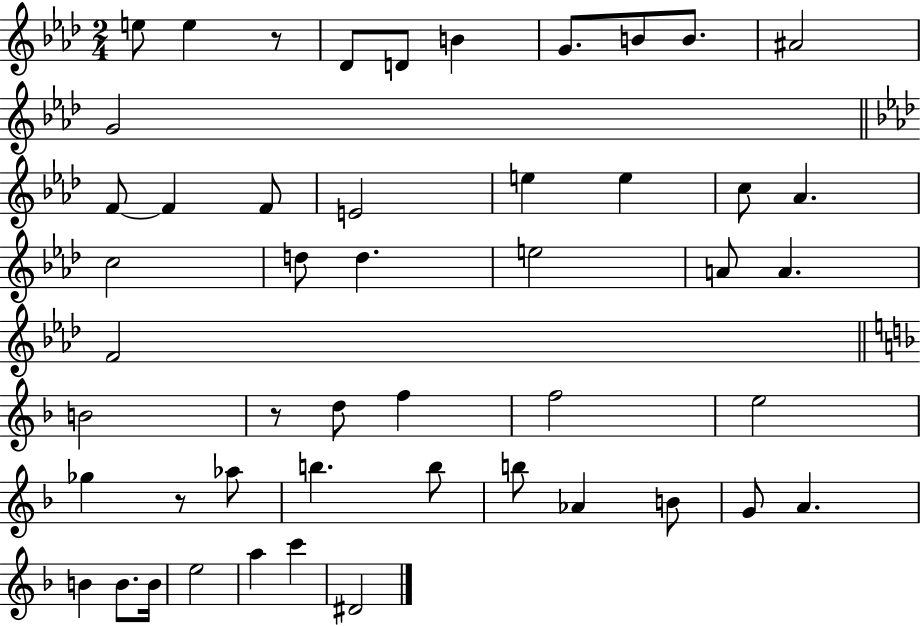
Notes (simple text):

E5/e E5/q R/e Db4/e D4/e B4/q G4/e. B4/e B4/e. A#4/h G4/h F4/e F4/q F4/e E4/h E5/q E5/q C5/e Ab4/q. C5/h D5/e D5/q. E5/h A4/e A4/q. F4/h B4/h R/e D5/e F5/q F5/h E5/h Gb5/q R/e Ab5/e B5/q. B5/e B5/e Ab4/q B4/e G4/e A4/q. B4/q B4/e. B4/s E5/h A5/q C6/q D#4/h